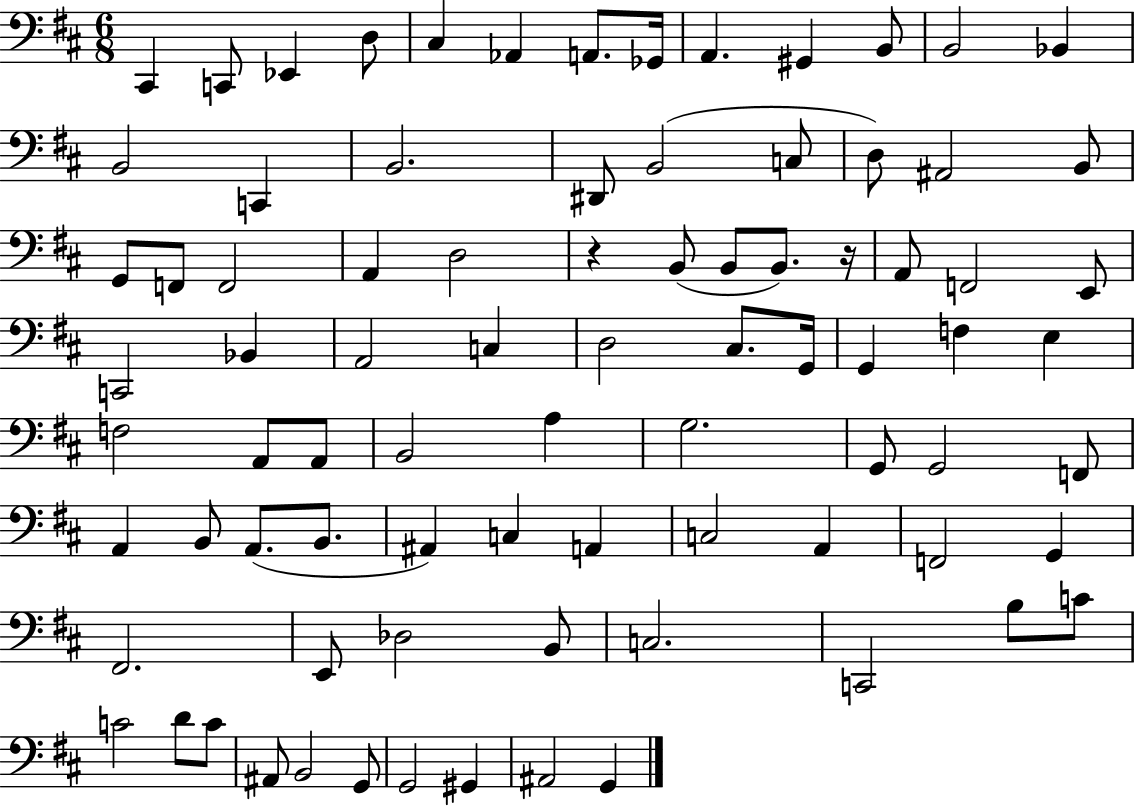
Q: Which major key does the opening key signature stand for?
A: D major